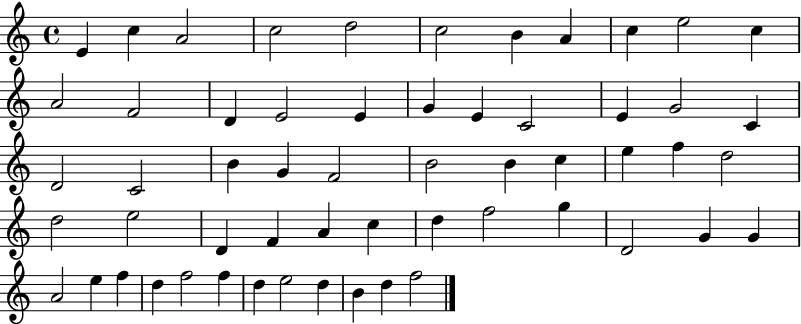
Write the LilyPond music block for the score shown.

{
  \clef treble
  \time 4/4
  \defaultTimeSignature
  \key c \major
  e'4 c''4 a'2 | c''2 d''2 | c''2 b'4 a'4 | c''4 e''2 c''4 | \break a'2 f'2 | d'4 e'2 e'4 | g'4 e'4 c'2 | e'4 g'2 c'4 | \break d'2 c'2 | b'4 g'4 f'2 | b'2 b'4 c''4 | e''4 f''4 d''2 | \break d''2 e''2 | d'4 f'4 a'4 c''4 | d''4 f''2 g''4 | d'2 g'4 g'4 | \break a'2 e''4 f''4 | d''4 f''2 f''4 | d''4 e''2 d''4 | b'4 d''4 f''2 | \break \bar "|."
}